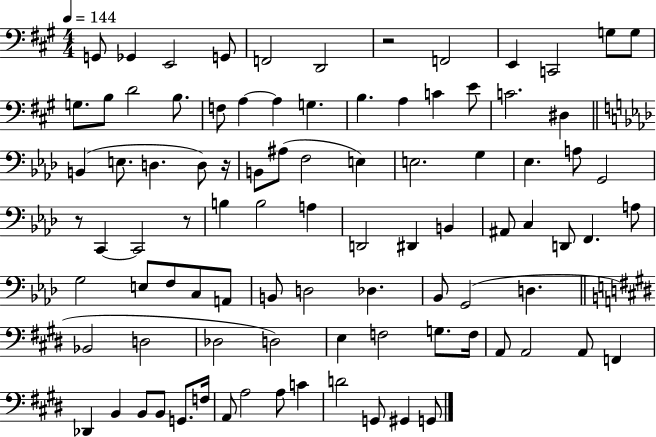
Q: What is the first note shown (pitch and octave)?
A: G2